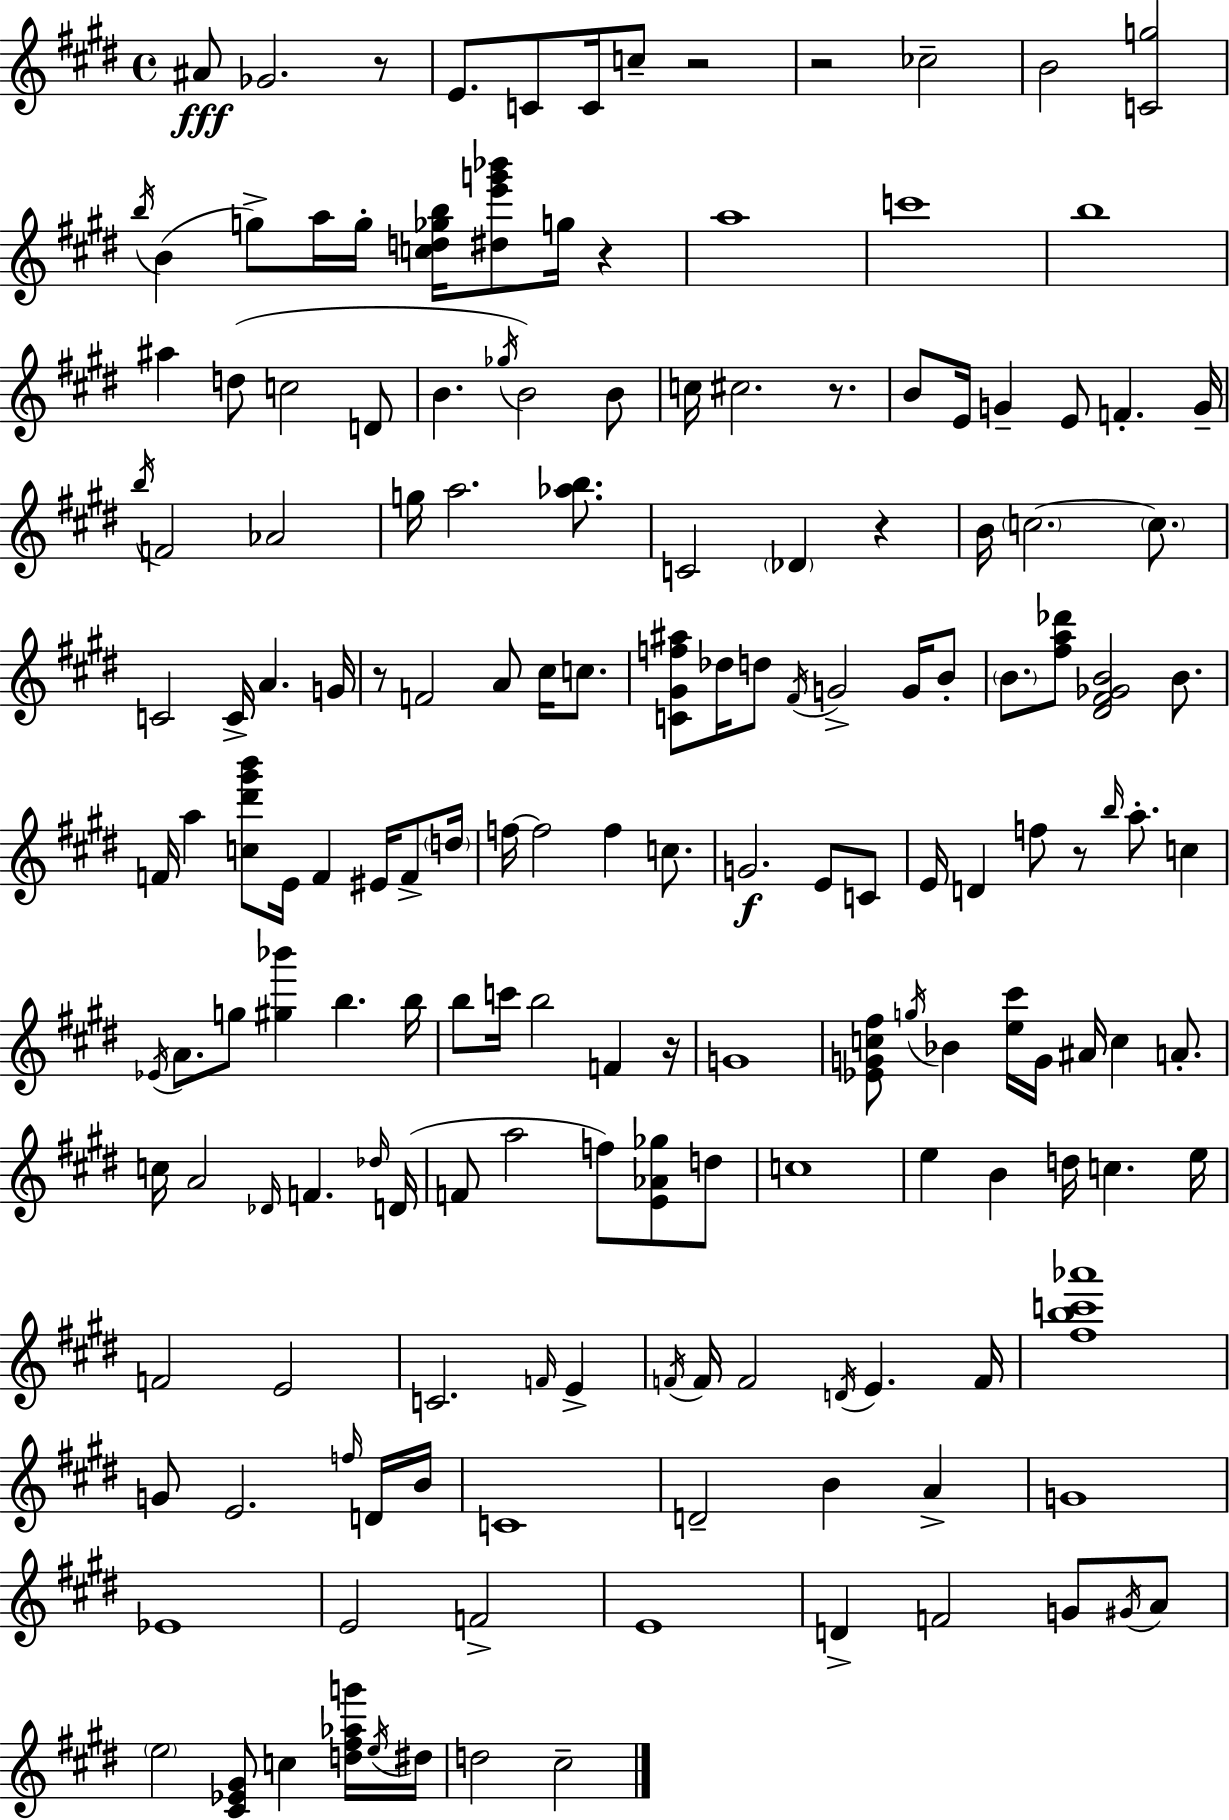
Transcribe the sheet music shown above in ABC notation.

X:1
T:
M:C
L:1/8
K:E
!fff!^A _G6 z | E3/2 =C =C/2 !tenuto!=c z4 | z4 !tenuto!_c4 | B4 [=C=g]4 |
{/b/2} (B2 !accent!=g) a/2 .=g/2 [=c=d_gb]/2 [^de'=g'_b'] =g/2 z2 | a8 | =c'8 | b8 |
^a2 (=d =c4 =D | B3 {/_g/2} B4) B | =c/2 ^c6 z3/2 | B E/2 !tenuto!=G2 E .=F3 !tenuto!=G/2 |
{/b/2} =F4 _A4 | =g/2 a6 [_ab]3/2 | =C4 _D2 z2 | B/2 =c6- =c3/2 |
=C4 !accent!=C/2 A3 =G/2 | z =F4 A c/2 =c3/2 | [=CG=f^a] _d/2 =d {/^F/2} !accent!=G4 =G/2 .B | B3/2 [fa_d'] [^DF_GB]4 B3/2 |
=F/2 a2 [=cd'g'b'] E/2 =F2 ^E/2 !accent!=F =d/2 | =f/2- =f4 =f2 =c3/2 | !f!=G6 E =C | E/2 =D2 =f z {b/2} .a3/2 =c2 |
{/_E/2} A3/2 =g [^g_b']2 =b3 =b/2 | b =c'/2 b4 =F2 z/2 | =G8 | [_E=G=cf] {/=g/2} _B2 [=e^c']/2 =G/2 ^A/2 =c2 .=A3/2 |
=c/2 A4 {_D/2} =F3 {_d/2} (=D/2 | =F a4 =f) [E_A_g] =d | =c8 | e2 B2 =d/2 =c3 e/2 |
=F4 E4 | =C6 {=F/2} !accent!E2 | {/=F/2} =F/2 =F4 {/=D/2} E3 =F/2 | [fb=c'_a']8 |
=G E6 {=f/2} =D/2 B/2 | =C8 | !tenuto!=D4 B2 !accent!A2 | =G8 |
_E8 | E4 !accent!=F4 | E8 | !accent!=D2 =F4 =G {/^G/2} A |
e4 [C_EG] =c2 [=df_a=g']/2 {/=e/2} ^d/2 | =d4 !tenuto!c4 |]